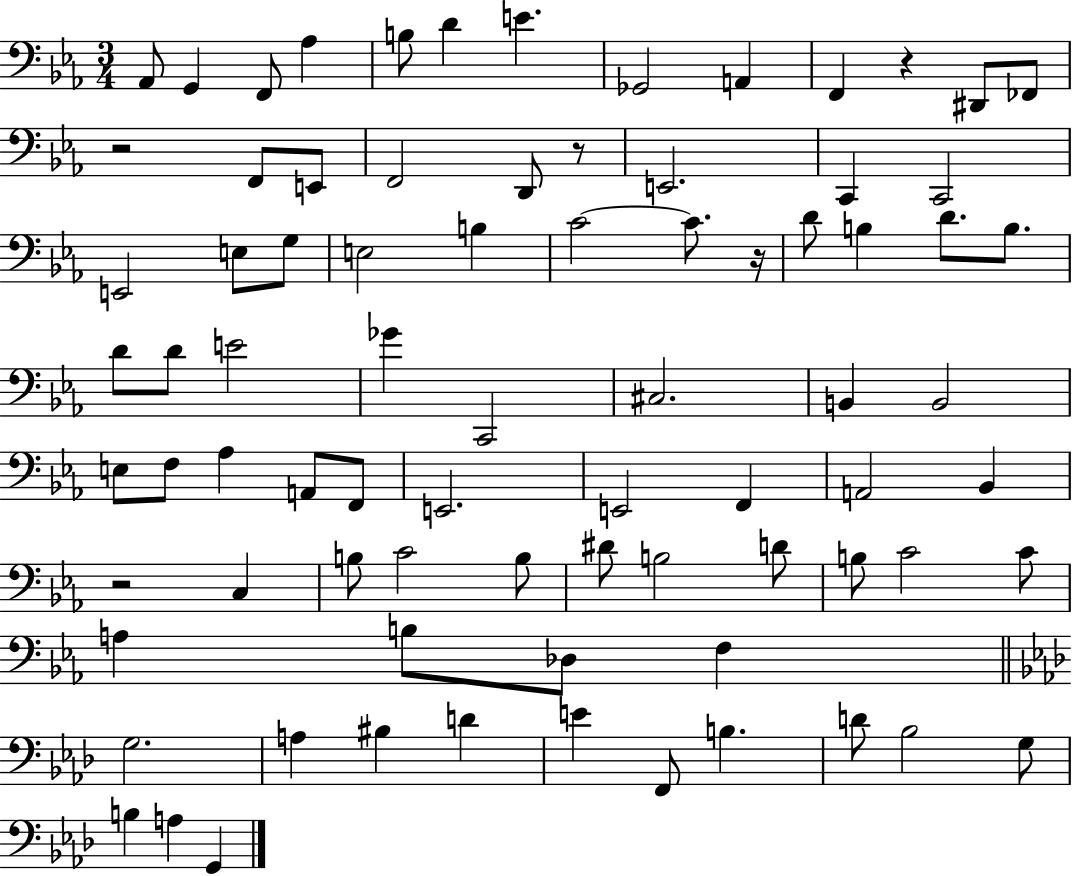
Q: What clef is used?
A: bass